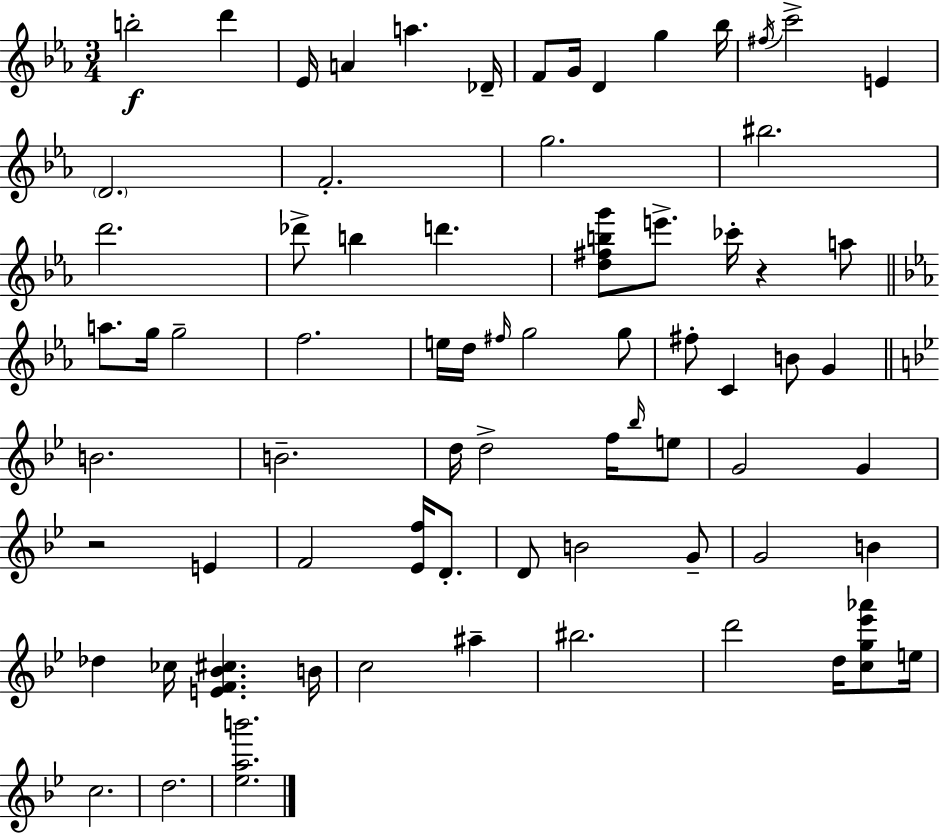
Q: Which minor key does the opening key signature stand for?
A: C minor